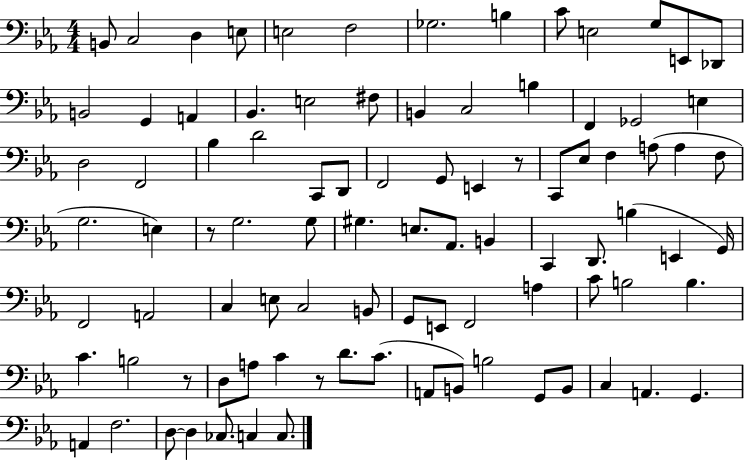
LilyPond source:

{
  \clef bass
  \numericTimeSignature
  \time 4/4
  \key ees \major
  b,8 c2 d4 e8 | e2 f2 | ges2. b4 | c'8 e2 g8 e,8 des,8 | \break b,2 g,4 a,4 | bes,4. e2 fis8 | b,4 c2 b4 | f,4 ges,2 e4 | \break d2 f,2 | bes4 d'2 c,8 d,8 | f,2 g,8 e,4 r8 | c,8 ees8 f4 a8( a4 f8 | \break g2. e4) | r8 g2. g8 | gis4. e8. aes,8. b,4 | c,4 d,8. b4( e,4 g,16) | \break f,2 a,2 | c4 e8 c2 b,8 | g,8 e,8 f,2 a4 | c'8 b2 b4. | \break c'4. b2 r8 | d8 a8 c'4 r8 d'8. c'8.( | a,8 b,8) b2 g,8 b,8 | c4 a,4. g,4. | \break a,4 f2. | d8~ d4 ces8. c4 c8. | \bar "|."
}